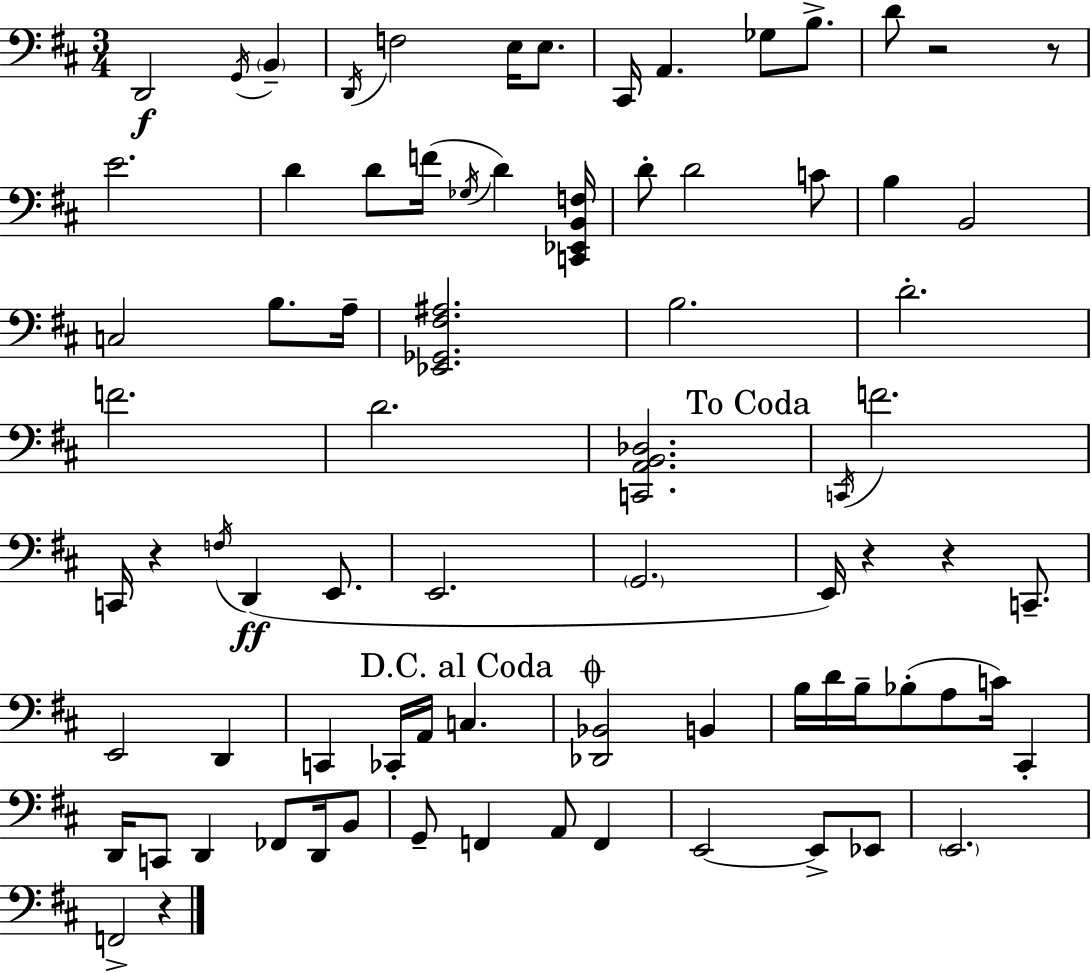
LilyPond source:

{
  \clef bass
  \numericTimeSignature
  \time 3/4
  \key d \major
  d,2\f \acciaccatura { g,16 } \parenthesize b,4-- | \acciaccatura { d,16 } f2 e16 e8. | cis,16 a,4. ges8 b8.-> | d'8 r2 r8 | \break e'2. | d'4 d'8 f'16( \acciaccatura { ges16 } d'4) <c, ees, b, f>16 | d'8-. d'2 c'8 | b4 b,2 | \break c2 b8. a16-- | <ees, ges, fis ais>2. | b2. | d'2.-. | \break f'2. | d'2. | <c, a, b, des>2. | \once \override Score.RehearsalMark.break-visibility = #begin-of-line-invisible \once \override Score.RehearsalMark.self-alignment-X = #RIGHT \mark "To Coda" \acciaccatura { c,16 } f'2. | \break c,16 r4 \acciaccatura { f16 }(\ff d,4 e,8. | e,2. | \parenthesize g,2. | e,16) r4 r4 c,8.-- | \break e,2 d,4 | c,4 ces,16-. a,16 c4. | \once \override Score.RehearsalMark.break-visibility = #begin-of-line-invisible \once \override Score.RehearsalMark.self-alignment-X = #RIGHT \mark "D.C. al Coda" <>^\markup { \musicglyph "scripts.coda" } <des, bes,>2 b,4 | b16 d'16 b16-- bes8-.( a8 c'16) cis,4-. | \break d,16 c,8 d,4 fes,8 d,16 b,8 | g,8-- f,4 a,8 f,4 | e,2~ e,8-> ees,8 | \parenthesize e,2. | \break f,2-> r4 | \bar "|."
}